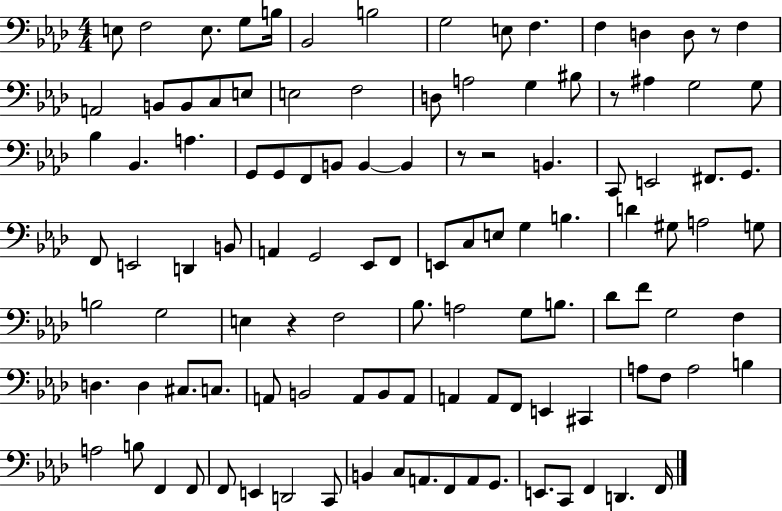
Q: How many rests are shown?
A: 5